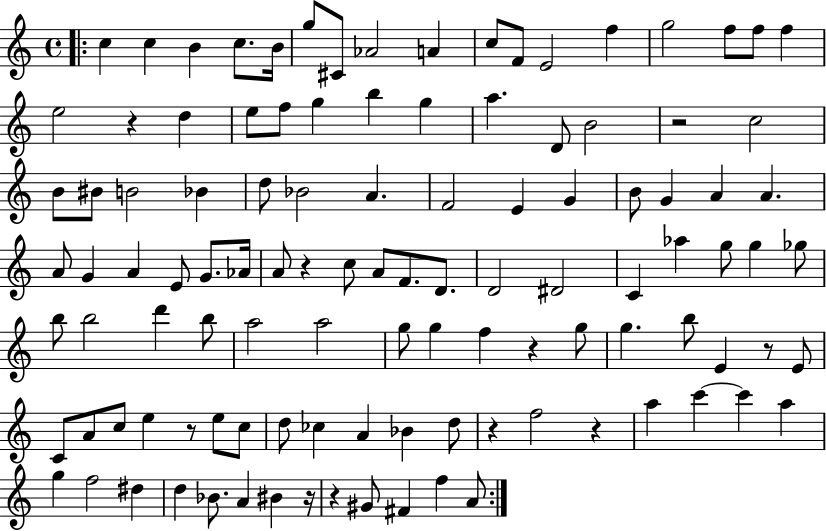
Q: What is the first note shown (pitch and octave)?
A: C5